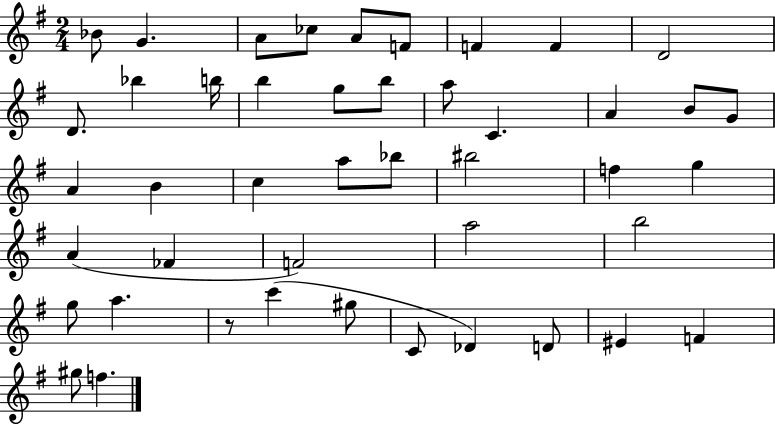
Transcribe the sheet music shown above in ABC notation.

X:1
T:
M:2/4
L:1/8
K:G
_B G3 | A _c A =F | =F2 =F2 | D4 |
D3/2 _b2 =b/2 | b2 g b | a C3 | A2 B G |
A2 B2 | c2 a _b | ^b4 | =f2 g2 |
(A2 _F2 | =F4) | a4 | b4 |
g a3 | z (c'2 ^g | C _D2) =D | ^E2 =F2 |
^g =f3 |]